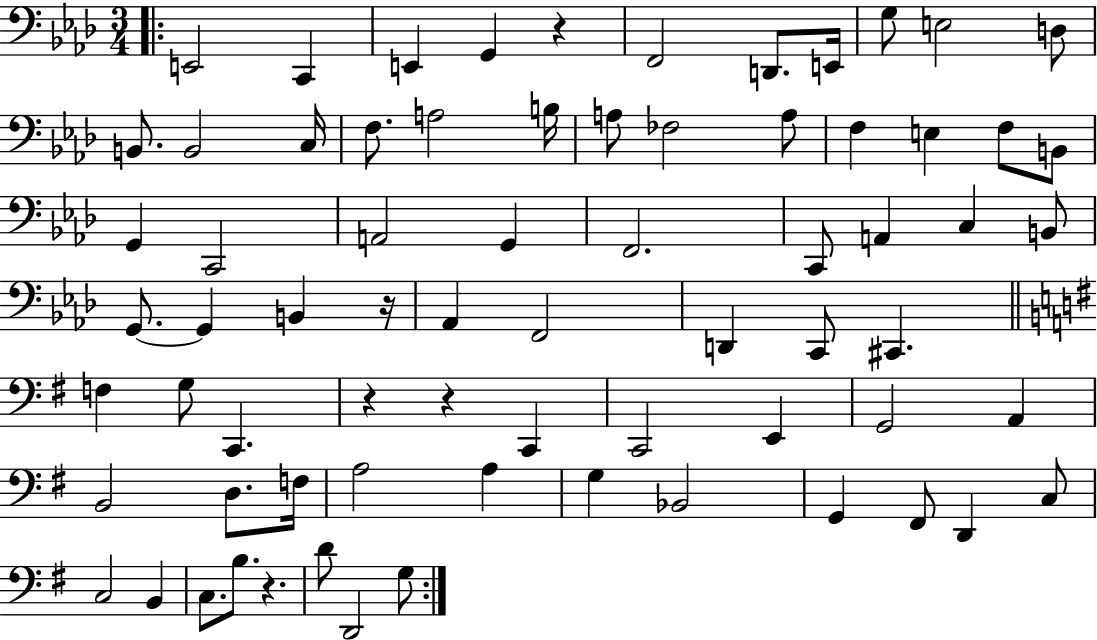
E2/h C2/q E2/q G2/q R/q F2/h D2/e. E2/s G3/e E3/h D3/e B2/e. B2/h C3/s F3/e. A3/h B3/s A3/e Fb3/h A3/e F3/q E3/q F3/e B2/e G2/q C2/h A2/h G2/q F2/h. C2/e A2/q C3/q B2/e G2/e. G2/q B2/q R/s Ab2/q F2/h D2/q C2/e C#2/q. F3/q G3/e C2/q. R/q R/q C2/q C2/h E2/q G2/h A2/q B2/h D3/e. F3/s A3/h A3/q G3/q Bb2/h G2/q F#2/e D2/q C3/e C3/h B2/q C3/e. B3/e. R/q. D4/e D2/h G3/e